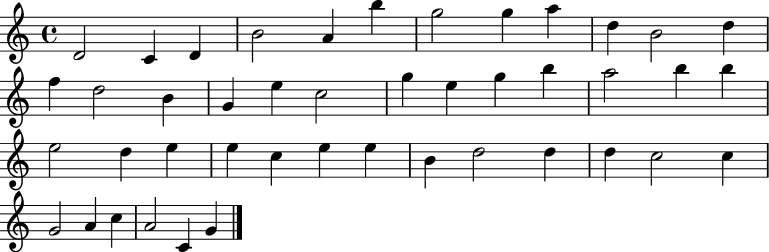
X:1
T:
M:C
L:1/8
K:C
D4 C2 D2 | B4 A2 b2 | g4 g2 a2 | d2 B4 d2 |
f2 d4 B2 | G2 e2 c4 | g2 e2 g2 b2 | a4 b2 b2 |
e4 d2 e2 | e2 c2 e2 e2 | B2 d4 d2 | d2 c4 c2 |
G4 A2 c2 | A4 C2 G2 |]